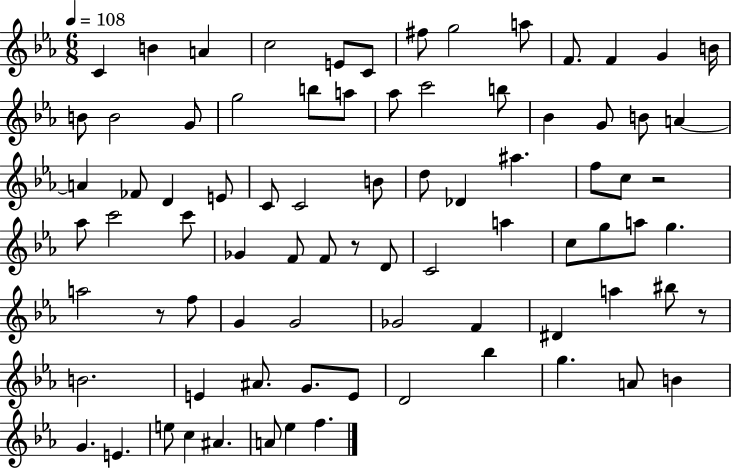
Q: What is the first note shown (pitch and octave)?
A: C4